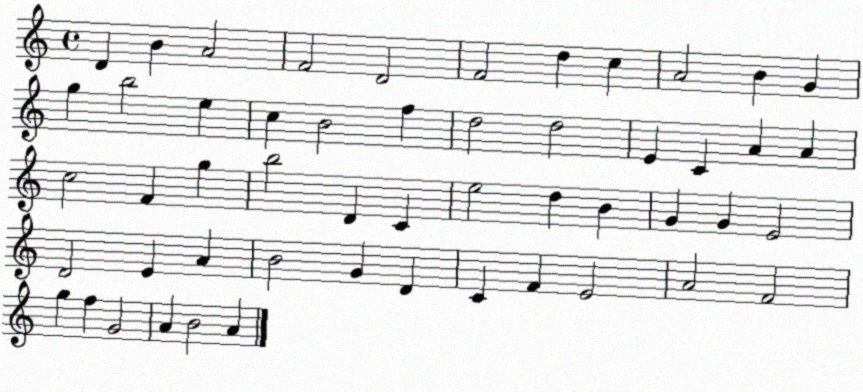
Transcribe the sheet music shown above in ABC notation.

X:1
T:
M:C
L:1/8
K:C
D2 B2 A4 | F4 D4 | F4 d2 c2 | A4 B2 G2 |
g2 b4 e2 | c2 B4 f2 | d4 d4 | E2 C2 A2 A2 |
c4 F2 g2 | b4 D2 C2 | e4 d2 B2 | G2 G2 E4 |
D4 E2 A2 | B4 G2 D2 | C2 F2 E4 | A4 F4 |
g2 f2 G4 | A2 B4 A2 |]